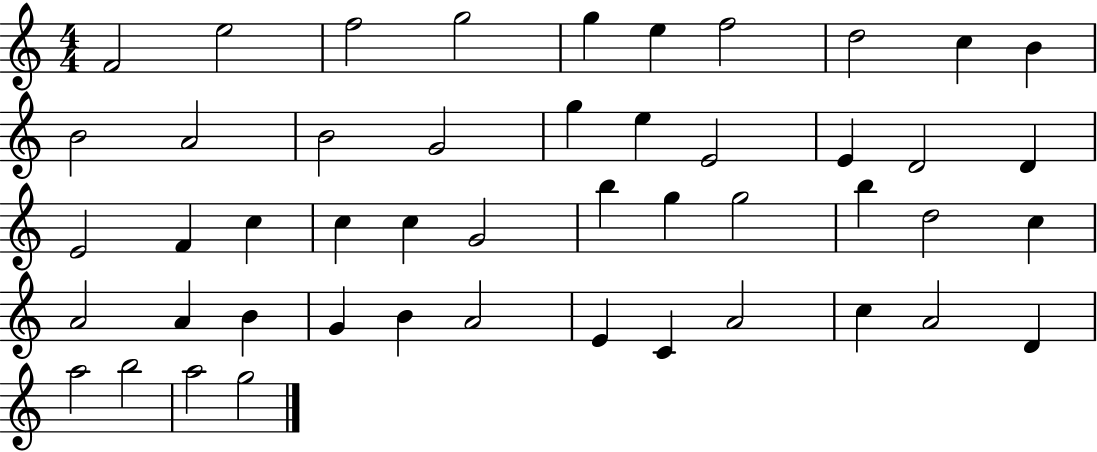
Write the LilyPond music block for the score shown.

{
  \clef treble
  \numericTimeSignature
  \time 4/4
  \key c \major
  f'2 e''2 | f''2 g''2 | g''4 e''4 f''2 | d''2 c''4 b'4 | \break b'2 a'2 | b'2 g'2 | g''4 e''4 e'2 | e'4 d'2 d'4 | \break e'2 f'4 c''4 | c''4 c''4 g'2 | b''4 g''4 g''2 | b''4 d''2 c''4 | \break a'2 a'4 b'4 | g'4 b'4 a'2 | e'4 c'4 a'2 | c''4 a'2 d'4 | \break a''2 b''2 | a''2 g''2 | \bar "|."
}